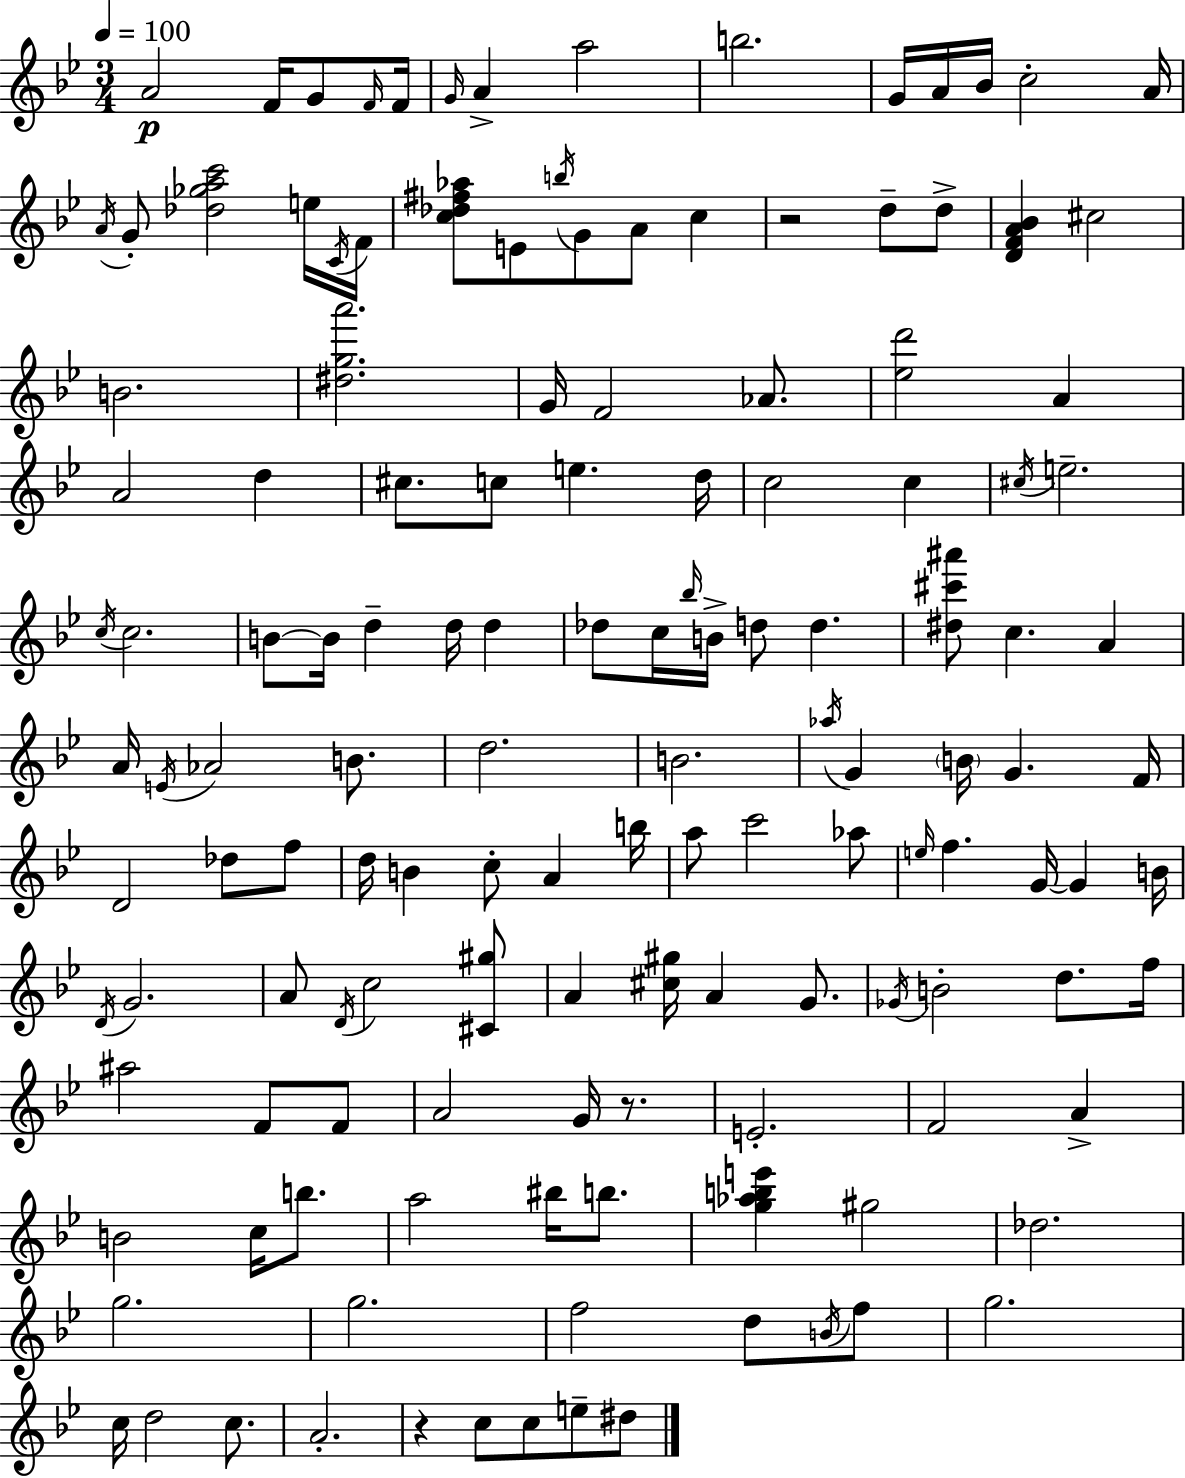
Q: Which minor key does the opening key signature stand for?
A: G minor